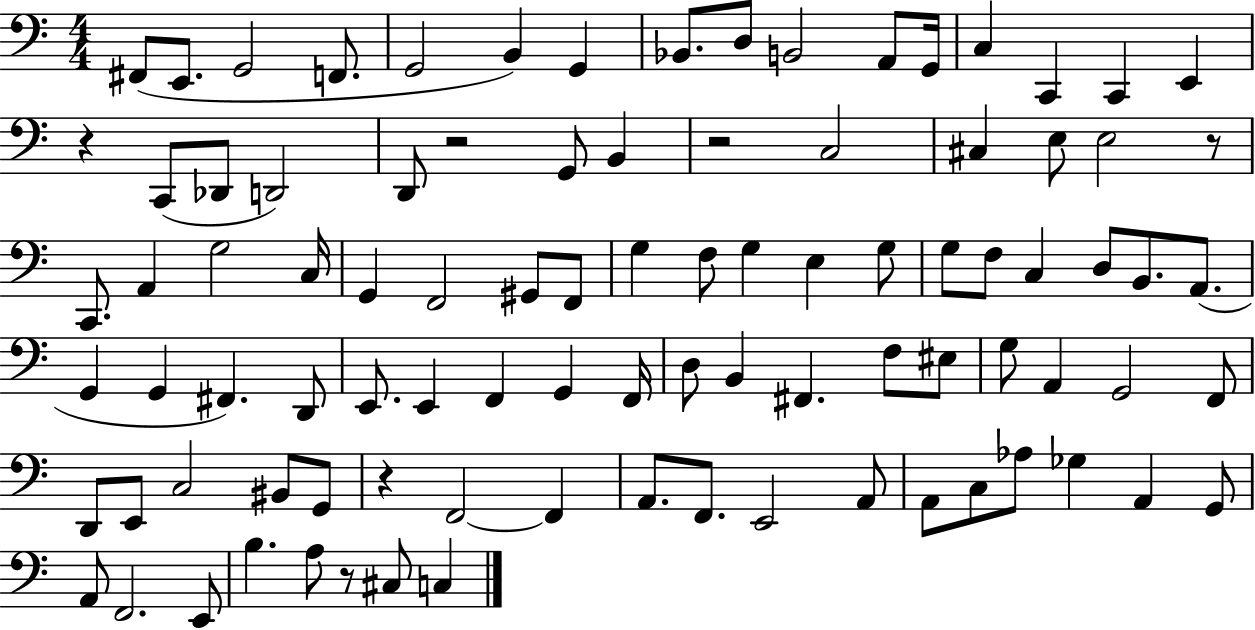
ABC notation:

X:1
T:
M:4/4
L:1/8
K:C clef=bass
(^F,, E,,3/2 G,,4 =F,,3/2 | G,,4 B,,2) G,,2 | _B,,3/2 D, =B,,4 A,, G,,/2 | C,2 C,,2 C,,2 E,,2 |
z2 (C,, _D,, =D,,4) | D,, z4 G,, B,,2 | z4 C,4 | ^C,2 E, E,4 z |
C,,3/2 A,,2 G,4 C,/2 | G,,2 F,,4 ^G,, F,, | G,2 F, G,2 E,2 G, | G, F, C,2 D, B,,3/2 (A,,3/2 |
G,,2 G,,2 ^F,,3) D,, | E,,3/2 E,,2 F,,2 G,,2 F,,/2 | D, B,,2 ^F,,3 =F, ^E, | G, A,,2 G,,4 F,, |
D,, E,, C,4 ^B,, G,, | z2 F,,4- F,,2 | A,,3/2 F,,3/2 E,,4 A,, | A,, C, _A, _G,2 =A,,2 =G,, |
A,, F,,6 E,, | B,3 A, z ^C, =C,2 |]